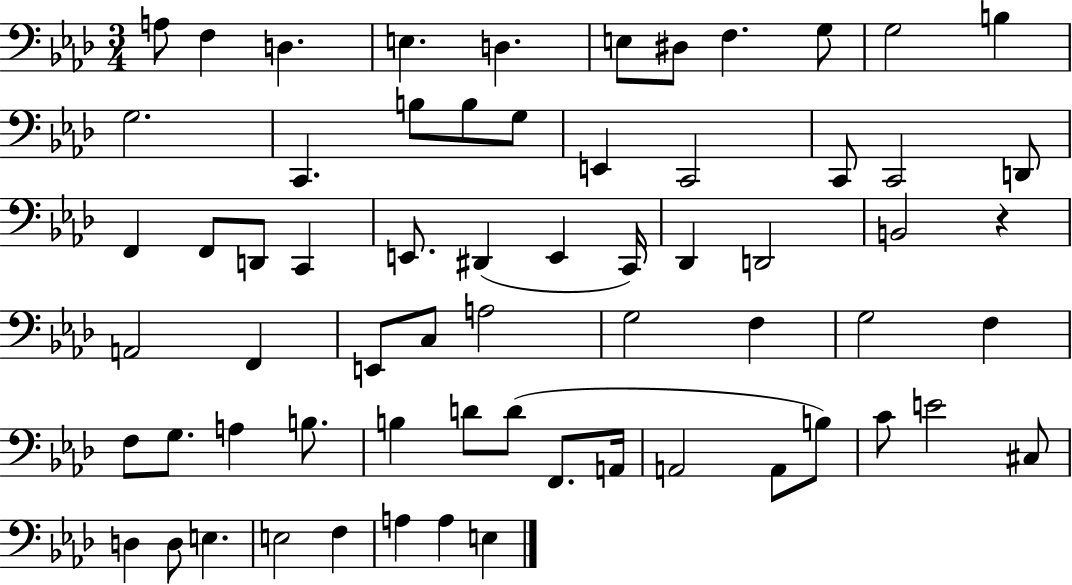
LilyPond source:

{
  \clef bass
  \numericTimeSignature
  \time 3/4
  \key aes \major
  a8 f4 d4. | e4. d4. | e8 dis8 f4. g8 | g2 b4 | \break g2. | c,4. b8 b8 g8 | e,4 c,2 | c,8 c,2 d,8 | \break f,4 f,8 d,8 c,4 | e,8. dis,4( e,4 c,16) | des,4 d,2 | b,2 r4 | \break a,2 f,4 | e,8 c8 a2 | g2 f4 | g2 f4 | \break f8 g8. a4 b8. | b4 d'8 d'8( f,8. a,16 | a,2 a,8 b8) | c'8 e'2 cis8 | \break d4 d8 e4. | e2 f4 | a4 a4 e4 | \bar "|."
}